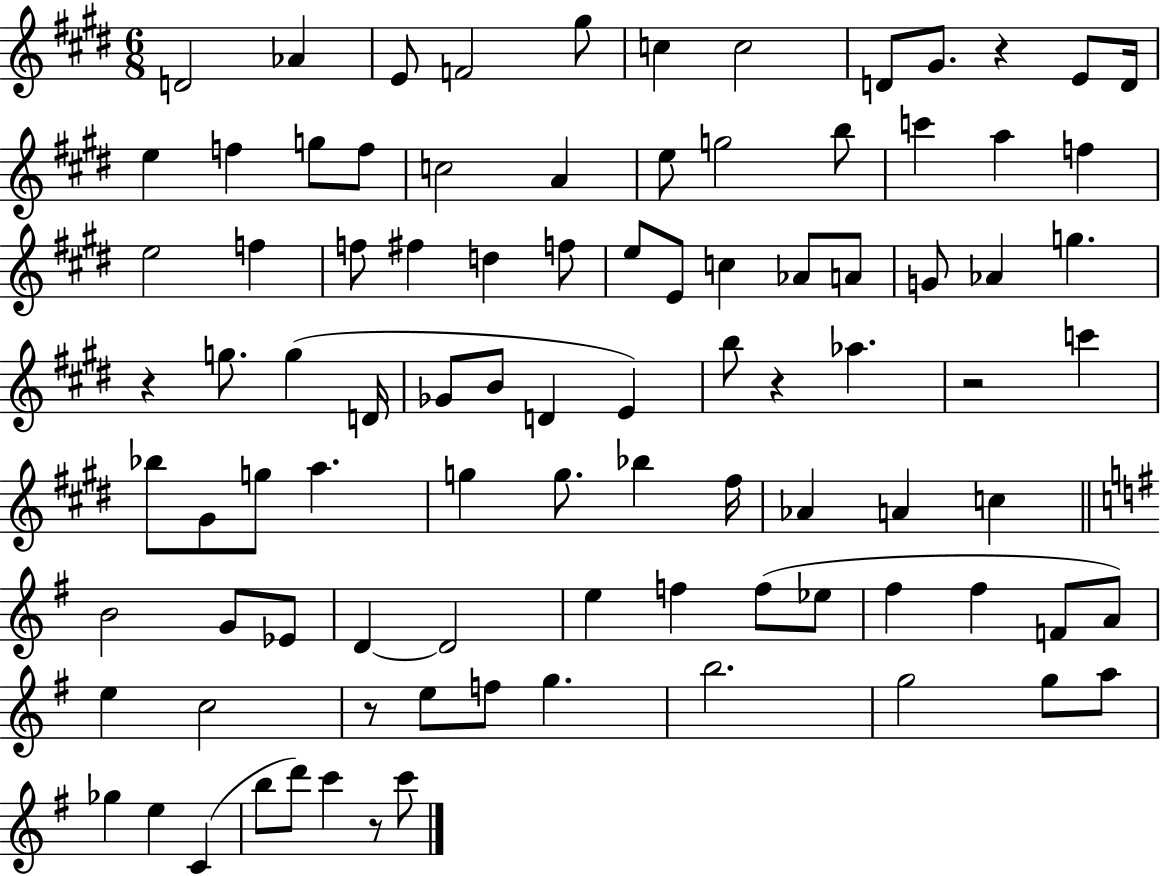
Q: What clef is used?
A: treble